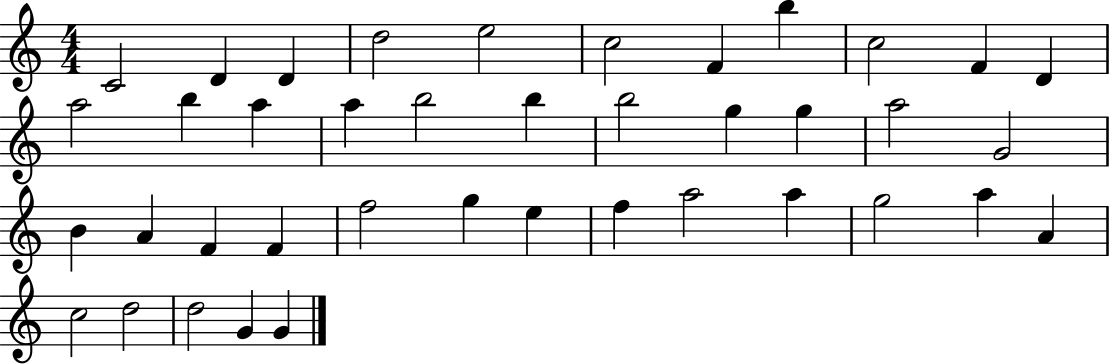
X:1
T:
M:4/4
L:1/8
K:C
C4 D2 D2 | d4 e4 | c4 F2 b2 | c4 F2 D2 |
a4 b2 a2 | a2 b4 b2 | b4 g2 g2 | a4 G4 |
B2 A2 F2 F2 | f4 g2 e2 | f2 a4 a2 | g4 a2 A2 |
c4 d4 | d4 G2 G2 |]